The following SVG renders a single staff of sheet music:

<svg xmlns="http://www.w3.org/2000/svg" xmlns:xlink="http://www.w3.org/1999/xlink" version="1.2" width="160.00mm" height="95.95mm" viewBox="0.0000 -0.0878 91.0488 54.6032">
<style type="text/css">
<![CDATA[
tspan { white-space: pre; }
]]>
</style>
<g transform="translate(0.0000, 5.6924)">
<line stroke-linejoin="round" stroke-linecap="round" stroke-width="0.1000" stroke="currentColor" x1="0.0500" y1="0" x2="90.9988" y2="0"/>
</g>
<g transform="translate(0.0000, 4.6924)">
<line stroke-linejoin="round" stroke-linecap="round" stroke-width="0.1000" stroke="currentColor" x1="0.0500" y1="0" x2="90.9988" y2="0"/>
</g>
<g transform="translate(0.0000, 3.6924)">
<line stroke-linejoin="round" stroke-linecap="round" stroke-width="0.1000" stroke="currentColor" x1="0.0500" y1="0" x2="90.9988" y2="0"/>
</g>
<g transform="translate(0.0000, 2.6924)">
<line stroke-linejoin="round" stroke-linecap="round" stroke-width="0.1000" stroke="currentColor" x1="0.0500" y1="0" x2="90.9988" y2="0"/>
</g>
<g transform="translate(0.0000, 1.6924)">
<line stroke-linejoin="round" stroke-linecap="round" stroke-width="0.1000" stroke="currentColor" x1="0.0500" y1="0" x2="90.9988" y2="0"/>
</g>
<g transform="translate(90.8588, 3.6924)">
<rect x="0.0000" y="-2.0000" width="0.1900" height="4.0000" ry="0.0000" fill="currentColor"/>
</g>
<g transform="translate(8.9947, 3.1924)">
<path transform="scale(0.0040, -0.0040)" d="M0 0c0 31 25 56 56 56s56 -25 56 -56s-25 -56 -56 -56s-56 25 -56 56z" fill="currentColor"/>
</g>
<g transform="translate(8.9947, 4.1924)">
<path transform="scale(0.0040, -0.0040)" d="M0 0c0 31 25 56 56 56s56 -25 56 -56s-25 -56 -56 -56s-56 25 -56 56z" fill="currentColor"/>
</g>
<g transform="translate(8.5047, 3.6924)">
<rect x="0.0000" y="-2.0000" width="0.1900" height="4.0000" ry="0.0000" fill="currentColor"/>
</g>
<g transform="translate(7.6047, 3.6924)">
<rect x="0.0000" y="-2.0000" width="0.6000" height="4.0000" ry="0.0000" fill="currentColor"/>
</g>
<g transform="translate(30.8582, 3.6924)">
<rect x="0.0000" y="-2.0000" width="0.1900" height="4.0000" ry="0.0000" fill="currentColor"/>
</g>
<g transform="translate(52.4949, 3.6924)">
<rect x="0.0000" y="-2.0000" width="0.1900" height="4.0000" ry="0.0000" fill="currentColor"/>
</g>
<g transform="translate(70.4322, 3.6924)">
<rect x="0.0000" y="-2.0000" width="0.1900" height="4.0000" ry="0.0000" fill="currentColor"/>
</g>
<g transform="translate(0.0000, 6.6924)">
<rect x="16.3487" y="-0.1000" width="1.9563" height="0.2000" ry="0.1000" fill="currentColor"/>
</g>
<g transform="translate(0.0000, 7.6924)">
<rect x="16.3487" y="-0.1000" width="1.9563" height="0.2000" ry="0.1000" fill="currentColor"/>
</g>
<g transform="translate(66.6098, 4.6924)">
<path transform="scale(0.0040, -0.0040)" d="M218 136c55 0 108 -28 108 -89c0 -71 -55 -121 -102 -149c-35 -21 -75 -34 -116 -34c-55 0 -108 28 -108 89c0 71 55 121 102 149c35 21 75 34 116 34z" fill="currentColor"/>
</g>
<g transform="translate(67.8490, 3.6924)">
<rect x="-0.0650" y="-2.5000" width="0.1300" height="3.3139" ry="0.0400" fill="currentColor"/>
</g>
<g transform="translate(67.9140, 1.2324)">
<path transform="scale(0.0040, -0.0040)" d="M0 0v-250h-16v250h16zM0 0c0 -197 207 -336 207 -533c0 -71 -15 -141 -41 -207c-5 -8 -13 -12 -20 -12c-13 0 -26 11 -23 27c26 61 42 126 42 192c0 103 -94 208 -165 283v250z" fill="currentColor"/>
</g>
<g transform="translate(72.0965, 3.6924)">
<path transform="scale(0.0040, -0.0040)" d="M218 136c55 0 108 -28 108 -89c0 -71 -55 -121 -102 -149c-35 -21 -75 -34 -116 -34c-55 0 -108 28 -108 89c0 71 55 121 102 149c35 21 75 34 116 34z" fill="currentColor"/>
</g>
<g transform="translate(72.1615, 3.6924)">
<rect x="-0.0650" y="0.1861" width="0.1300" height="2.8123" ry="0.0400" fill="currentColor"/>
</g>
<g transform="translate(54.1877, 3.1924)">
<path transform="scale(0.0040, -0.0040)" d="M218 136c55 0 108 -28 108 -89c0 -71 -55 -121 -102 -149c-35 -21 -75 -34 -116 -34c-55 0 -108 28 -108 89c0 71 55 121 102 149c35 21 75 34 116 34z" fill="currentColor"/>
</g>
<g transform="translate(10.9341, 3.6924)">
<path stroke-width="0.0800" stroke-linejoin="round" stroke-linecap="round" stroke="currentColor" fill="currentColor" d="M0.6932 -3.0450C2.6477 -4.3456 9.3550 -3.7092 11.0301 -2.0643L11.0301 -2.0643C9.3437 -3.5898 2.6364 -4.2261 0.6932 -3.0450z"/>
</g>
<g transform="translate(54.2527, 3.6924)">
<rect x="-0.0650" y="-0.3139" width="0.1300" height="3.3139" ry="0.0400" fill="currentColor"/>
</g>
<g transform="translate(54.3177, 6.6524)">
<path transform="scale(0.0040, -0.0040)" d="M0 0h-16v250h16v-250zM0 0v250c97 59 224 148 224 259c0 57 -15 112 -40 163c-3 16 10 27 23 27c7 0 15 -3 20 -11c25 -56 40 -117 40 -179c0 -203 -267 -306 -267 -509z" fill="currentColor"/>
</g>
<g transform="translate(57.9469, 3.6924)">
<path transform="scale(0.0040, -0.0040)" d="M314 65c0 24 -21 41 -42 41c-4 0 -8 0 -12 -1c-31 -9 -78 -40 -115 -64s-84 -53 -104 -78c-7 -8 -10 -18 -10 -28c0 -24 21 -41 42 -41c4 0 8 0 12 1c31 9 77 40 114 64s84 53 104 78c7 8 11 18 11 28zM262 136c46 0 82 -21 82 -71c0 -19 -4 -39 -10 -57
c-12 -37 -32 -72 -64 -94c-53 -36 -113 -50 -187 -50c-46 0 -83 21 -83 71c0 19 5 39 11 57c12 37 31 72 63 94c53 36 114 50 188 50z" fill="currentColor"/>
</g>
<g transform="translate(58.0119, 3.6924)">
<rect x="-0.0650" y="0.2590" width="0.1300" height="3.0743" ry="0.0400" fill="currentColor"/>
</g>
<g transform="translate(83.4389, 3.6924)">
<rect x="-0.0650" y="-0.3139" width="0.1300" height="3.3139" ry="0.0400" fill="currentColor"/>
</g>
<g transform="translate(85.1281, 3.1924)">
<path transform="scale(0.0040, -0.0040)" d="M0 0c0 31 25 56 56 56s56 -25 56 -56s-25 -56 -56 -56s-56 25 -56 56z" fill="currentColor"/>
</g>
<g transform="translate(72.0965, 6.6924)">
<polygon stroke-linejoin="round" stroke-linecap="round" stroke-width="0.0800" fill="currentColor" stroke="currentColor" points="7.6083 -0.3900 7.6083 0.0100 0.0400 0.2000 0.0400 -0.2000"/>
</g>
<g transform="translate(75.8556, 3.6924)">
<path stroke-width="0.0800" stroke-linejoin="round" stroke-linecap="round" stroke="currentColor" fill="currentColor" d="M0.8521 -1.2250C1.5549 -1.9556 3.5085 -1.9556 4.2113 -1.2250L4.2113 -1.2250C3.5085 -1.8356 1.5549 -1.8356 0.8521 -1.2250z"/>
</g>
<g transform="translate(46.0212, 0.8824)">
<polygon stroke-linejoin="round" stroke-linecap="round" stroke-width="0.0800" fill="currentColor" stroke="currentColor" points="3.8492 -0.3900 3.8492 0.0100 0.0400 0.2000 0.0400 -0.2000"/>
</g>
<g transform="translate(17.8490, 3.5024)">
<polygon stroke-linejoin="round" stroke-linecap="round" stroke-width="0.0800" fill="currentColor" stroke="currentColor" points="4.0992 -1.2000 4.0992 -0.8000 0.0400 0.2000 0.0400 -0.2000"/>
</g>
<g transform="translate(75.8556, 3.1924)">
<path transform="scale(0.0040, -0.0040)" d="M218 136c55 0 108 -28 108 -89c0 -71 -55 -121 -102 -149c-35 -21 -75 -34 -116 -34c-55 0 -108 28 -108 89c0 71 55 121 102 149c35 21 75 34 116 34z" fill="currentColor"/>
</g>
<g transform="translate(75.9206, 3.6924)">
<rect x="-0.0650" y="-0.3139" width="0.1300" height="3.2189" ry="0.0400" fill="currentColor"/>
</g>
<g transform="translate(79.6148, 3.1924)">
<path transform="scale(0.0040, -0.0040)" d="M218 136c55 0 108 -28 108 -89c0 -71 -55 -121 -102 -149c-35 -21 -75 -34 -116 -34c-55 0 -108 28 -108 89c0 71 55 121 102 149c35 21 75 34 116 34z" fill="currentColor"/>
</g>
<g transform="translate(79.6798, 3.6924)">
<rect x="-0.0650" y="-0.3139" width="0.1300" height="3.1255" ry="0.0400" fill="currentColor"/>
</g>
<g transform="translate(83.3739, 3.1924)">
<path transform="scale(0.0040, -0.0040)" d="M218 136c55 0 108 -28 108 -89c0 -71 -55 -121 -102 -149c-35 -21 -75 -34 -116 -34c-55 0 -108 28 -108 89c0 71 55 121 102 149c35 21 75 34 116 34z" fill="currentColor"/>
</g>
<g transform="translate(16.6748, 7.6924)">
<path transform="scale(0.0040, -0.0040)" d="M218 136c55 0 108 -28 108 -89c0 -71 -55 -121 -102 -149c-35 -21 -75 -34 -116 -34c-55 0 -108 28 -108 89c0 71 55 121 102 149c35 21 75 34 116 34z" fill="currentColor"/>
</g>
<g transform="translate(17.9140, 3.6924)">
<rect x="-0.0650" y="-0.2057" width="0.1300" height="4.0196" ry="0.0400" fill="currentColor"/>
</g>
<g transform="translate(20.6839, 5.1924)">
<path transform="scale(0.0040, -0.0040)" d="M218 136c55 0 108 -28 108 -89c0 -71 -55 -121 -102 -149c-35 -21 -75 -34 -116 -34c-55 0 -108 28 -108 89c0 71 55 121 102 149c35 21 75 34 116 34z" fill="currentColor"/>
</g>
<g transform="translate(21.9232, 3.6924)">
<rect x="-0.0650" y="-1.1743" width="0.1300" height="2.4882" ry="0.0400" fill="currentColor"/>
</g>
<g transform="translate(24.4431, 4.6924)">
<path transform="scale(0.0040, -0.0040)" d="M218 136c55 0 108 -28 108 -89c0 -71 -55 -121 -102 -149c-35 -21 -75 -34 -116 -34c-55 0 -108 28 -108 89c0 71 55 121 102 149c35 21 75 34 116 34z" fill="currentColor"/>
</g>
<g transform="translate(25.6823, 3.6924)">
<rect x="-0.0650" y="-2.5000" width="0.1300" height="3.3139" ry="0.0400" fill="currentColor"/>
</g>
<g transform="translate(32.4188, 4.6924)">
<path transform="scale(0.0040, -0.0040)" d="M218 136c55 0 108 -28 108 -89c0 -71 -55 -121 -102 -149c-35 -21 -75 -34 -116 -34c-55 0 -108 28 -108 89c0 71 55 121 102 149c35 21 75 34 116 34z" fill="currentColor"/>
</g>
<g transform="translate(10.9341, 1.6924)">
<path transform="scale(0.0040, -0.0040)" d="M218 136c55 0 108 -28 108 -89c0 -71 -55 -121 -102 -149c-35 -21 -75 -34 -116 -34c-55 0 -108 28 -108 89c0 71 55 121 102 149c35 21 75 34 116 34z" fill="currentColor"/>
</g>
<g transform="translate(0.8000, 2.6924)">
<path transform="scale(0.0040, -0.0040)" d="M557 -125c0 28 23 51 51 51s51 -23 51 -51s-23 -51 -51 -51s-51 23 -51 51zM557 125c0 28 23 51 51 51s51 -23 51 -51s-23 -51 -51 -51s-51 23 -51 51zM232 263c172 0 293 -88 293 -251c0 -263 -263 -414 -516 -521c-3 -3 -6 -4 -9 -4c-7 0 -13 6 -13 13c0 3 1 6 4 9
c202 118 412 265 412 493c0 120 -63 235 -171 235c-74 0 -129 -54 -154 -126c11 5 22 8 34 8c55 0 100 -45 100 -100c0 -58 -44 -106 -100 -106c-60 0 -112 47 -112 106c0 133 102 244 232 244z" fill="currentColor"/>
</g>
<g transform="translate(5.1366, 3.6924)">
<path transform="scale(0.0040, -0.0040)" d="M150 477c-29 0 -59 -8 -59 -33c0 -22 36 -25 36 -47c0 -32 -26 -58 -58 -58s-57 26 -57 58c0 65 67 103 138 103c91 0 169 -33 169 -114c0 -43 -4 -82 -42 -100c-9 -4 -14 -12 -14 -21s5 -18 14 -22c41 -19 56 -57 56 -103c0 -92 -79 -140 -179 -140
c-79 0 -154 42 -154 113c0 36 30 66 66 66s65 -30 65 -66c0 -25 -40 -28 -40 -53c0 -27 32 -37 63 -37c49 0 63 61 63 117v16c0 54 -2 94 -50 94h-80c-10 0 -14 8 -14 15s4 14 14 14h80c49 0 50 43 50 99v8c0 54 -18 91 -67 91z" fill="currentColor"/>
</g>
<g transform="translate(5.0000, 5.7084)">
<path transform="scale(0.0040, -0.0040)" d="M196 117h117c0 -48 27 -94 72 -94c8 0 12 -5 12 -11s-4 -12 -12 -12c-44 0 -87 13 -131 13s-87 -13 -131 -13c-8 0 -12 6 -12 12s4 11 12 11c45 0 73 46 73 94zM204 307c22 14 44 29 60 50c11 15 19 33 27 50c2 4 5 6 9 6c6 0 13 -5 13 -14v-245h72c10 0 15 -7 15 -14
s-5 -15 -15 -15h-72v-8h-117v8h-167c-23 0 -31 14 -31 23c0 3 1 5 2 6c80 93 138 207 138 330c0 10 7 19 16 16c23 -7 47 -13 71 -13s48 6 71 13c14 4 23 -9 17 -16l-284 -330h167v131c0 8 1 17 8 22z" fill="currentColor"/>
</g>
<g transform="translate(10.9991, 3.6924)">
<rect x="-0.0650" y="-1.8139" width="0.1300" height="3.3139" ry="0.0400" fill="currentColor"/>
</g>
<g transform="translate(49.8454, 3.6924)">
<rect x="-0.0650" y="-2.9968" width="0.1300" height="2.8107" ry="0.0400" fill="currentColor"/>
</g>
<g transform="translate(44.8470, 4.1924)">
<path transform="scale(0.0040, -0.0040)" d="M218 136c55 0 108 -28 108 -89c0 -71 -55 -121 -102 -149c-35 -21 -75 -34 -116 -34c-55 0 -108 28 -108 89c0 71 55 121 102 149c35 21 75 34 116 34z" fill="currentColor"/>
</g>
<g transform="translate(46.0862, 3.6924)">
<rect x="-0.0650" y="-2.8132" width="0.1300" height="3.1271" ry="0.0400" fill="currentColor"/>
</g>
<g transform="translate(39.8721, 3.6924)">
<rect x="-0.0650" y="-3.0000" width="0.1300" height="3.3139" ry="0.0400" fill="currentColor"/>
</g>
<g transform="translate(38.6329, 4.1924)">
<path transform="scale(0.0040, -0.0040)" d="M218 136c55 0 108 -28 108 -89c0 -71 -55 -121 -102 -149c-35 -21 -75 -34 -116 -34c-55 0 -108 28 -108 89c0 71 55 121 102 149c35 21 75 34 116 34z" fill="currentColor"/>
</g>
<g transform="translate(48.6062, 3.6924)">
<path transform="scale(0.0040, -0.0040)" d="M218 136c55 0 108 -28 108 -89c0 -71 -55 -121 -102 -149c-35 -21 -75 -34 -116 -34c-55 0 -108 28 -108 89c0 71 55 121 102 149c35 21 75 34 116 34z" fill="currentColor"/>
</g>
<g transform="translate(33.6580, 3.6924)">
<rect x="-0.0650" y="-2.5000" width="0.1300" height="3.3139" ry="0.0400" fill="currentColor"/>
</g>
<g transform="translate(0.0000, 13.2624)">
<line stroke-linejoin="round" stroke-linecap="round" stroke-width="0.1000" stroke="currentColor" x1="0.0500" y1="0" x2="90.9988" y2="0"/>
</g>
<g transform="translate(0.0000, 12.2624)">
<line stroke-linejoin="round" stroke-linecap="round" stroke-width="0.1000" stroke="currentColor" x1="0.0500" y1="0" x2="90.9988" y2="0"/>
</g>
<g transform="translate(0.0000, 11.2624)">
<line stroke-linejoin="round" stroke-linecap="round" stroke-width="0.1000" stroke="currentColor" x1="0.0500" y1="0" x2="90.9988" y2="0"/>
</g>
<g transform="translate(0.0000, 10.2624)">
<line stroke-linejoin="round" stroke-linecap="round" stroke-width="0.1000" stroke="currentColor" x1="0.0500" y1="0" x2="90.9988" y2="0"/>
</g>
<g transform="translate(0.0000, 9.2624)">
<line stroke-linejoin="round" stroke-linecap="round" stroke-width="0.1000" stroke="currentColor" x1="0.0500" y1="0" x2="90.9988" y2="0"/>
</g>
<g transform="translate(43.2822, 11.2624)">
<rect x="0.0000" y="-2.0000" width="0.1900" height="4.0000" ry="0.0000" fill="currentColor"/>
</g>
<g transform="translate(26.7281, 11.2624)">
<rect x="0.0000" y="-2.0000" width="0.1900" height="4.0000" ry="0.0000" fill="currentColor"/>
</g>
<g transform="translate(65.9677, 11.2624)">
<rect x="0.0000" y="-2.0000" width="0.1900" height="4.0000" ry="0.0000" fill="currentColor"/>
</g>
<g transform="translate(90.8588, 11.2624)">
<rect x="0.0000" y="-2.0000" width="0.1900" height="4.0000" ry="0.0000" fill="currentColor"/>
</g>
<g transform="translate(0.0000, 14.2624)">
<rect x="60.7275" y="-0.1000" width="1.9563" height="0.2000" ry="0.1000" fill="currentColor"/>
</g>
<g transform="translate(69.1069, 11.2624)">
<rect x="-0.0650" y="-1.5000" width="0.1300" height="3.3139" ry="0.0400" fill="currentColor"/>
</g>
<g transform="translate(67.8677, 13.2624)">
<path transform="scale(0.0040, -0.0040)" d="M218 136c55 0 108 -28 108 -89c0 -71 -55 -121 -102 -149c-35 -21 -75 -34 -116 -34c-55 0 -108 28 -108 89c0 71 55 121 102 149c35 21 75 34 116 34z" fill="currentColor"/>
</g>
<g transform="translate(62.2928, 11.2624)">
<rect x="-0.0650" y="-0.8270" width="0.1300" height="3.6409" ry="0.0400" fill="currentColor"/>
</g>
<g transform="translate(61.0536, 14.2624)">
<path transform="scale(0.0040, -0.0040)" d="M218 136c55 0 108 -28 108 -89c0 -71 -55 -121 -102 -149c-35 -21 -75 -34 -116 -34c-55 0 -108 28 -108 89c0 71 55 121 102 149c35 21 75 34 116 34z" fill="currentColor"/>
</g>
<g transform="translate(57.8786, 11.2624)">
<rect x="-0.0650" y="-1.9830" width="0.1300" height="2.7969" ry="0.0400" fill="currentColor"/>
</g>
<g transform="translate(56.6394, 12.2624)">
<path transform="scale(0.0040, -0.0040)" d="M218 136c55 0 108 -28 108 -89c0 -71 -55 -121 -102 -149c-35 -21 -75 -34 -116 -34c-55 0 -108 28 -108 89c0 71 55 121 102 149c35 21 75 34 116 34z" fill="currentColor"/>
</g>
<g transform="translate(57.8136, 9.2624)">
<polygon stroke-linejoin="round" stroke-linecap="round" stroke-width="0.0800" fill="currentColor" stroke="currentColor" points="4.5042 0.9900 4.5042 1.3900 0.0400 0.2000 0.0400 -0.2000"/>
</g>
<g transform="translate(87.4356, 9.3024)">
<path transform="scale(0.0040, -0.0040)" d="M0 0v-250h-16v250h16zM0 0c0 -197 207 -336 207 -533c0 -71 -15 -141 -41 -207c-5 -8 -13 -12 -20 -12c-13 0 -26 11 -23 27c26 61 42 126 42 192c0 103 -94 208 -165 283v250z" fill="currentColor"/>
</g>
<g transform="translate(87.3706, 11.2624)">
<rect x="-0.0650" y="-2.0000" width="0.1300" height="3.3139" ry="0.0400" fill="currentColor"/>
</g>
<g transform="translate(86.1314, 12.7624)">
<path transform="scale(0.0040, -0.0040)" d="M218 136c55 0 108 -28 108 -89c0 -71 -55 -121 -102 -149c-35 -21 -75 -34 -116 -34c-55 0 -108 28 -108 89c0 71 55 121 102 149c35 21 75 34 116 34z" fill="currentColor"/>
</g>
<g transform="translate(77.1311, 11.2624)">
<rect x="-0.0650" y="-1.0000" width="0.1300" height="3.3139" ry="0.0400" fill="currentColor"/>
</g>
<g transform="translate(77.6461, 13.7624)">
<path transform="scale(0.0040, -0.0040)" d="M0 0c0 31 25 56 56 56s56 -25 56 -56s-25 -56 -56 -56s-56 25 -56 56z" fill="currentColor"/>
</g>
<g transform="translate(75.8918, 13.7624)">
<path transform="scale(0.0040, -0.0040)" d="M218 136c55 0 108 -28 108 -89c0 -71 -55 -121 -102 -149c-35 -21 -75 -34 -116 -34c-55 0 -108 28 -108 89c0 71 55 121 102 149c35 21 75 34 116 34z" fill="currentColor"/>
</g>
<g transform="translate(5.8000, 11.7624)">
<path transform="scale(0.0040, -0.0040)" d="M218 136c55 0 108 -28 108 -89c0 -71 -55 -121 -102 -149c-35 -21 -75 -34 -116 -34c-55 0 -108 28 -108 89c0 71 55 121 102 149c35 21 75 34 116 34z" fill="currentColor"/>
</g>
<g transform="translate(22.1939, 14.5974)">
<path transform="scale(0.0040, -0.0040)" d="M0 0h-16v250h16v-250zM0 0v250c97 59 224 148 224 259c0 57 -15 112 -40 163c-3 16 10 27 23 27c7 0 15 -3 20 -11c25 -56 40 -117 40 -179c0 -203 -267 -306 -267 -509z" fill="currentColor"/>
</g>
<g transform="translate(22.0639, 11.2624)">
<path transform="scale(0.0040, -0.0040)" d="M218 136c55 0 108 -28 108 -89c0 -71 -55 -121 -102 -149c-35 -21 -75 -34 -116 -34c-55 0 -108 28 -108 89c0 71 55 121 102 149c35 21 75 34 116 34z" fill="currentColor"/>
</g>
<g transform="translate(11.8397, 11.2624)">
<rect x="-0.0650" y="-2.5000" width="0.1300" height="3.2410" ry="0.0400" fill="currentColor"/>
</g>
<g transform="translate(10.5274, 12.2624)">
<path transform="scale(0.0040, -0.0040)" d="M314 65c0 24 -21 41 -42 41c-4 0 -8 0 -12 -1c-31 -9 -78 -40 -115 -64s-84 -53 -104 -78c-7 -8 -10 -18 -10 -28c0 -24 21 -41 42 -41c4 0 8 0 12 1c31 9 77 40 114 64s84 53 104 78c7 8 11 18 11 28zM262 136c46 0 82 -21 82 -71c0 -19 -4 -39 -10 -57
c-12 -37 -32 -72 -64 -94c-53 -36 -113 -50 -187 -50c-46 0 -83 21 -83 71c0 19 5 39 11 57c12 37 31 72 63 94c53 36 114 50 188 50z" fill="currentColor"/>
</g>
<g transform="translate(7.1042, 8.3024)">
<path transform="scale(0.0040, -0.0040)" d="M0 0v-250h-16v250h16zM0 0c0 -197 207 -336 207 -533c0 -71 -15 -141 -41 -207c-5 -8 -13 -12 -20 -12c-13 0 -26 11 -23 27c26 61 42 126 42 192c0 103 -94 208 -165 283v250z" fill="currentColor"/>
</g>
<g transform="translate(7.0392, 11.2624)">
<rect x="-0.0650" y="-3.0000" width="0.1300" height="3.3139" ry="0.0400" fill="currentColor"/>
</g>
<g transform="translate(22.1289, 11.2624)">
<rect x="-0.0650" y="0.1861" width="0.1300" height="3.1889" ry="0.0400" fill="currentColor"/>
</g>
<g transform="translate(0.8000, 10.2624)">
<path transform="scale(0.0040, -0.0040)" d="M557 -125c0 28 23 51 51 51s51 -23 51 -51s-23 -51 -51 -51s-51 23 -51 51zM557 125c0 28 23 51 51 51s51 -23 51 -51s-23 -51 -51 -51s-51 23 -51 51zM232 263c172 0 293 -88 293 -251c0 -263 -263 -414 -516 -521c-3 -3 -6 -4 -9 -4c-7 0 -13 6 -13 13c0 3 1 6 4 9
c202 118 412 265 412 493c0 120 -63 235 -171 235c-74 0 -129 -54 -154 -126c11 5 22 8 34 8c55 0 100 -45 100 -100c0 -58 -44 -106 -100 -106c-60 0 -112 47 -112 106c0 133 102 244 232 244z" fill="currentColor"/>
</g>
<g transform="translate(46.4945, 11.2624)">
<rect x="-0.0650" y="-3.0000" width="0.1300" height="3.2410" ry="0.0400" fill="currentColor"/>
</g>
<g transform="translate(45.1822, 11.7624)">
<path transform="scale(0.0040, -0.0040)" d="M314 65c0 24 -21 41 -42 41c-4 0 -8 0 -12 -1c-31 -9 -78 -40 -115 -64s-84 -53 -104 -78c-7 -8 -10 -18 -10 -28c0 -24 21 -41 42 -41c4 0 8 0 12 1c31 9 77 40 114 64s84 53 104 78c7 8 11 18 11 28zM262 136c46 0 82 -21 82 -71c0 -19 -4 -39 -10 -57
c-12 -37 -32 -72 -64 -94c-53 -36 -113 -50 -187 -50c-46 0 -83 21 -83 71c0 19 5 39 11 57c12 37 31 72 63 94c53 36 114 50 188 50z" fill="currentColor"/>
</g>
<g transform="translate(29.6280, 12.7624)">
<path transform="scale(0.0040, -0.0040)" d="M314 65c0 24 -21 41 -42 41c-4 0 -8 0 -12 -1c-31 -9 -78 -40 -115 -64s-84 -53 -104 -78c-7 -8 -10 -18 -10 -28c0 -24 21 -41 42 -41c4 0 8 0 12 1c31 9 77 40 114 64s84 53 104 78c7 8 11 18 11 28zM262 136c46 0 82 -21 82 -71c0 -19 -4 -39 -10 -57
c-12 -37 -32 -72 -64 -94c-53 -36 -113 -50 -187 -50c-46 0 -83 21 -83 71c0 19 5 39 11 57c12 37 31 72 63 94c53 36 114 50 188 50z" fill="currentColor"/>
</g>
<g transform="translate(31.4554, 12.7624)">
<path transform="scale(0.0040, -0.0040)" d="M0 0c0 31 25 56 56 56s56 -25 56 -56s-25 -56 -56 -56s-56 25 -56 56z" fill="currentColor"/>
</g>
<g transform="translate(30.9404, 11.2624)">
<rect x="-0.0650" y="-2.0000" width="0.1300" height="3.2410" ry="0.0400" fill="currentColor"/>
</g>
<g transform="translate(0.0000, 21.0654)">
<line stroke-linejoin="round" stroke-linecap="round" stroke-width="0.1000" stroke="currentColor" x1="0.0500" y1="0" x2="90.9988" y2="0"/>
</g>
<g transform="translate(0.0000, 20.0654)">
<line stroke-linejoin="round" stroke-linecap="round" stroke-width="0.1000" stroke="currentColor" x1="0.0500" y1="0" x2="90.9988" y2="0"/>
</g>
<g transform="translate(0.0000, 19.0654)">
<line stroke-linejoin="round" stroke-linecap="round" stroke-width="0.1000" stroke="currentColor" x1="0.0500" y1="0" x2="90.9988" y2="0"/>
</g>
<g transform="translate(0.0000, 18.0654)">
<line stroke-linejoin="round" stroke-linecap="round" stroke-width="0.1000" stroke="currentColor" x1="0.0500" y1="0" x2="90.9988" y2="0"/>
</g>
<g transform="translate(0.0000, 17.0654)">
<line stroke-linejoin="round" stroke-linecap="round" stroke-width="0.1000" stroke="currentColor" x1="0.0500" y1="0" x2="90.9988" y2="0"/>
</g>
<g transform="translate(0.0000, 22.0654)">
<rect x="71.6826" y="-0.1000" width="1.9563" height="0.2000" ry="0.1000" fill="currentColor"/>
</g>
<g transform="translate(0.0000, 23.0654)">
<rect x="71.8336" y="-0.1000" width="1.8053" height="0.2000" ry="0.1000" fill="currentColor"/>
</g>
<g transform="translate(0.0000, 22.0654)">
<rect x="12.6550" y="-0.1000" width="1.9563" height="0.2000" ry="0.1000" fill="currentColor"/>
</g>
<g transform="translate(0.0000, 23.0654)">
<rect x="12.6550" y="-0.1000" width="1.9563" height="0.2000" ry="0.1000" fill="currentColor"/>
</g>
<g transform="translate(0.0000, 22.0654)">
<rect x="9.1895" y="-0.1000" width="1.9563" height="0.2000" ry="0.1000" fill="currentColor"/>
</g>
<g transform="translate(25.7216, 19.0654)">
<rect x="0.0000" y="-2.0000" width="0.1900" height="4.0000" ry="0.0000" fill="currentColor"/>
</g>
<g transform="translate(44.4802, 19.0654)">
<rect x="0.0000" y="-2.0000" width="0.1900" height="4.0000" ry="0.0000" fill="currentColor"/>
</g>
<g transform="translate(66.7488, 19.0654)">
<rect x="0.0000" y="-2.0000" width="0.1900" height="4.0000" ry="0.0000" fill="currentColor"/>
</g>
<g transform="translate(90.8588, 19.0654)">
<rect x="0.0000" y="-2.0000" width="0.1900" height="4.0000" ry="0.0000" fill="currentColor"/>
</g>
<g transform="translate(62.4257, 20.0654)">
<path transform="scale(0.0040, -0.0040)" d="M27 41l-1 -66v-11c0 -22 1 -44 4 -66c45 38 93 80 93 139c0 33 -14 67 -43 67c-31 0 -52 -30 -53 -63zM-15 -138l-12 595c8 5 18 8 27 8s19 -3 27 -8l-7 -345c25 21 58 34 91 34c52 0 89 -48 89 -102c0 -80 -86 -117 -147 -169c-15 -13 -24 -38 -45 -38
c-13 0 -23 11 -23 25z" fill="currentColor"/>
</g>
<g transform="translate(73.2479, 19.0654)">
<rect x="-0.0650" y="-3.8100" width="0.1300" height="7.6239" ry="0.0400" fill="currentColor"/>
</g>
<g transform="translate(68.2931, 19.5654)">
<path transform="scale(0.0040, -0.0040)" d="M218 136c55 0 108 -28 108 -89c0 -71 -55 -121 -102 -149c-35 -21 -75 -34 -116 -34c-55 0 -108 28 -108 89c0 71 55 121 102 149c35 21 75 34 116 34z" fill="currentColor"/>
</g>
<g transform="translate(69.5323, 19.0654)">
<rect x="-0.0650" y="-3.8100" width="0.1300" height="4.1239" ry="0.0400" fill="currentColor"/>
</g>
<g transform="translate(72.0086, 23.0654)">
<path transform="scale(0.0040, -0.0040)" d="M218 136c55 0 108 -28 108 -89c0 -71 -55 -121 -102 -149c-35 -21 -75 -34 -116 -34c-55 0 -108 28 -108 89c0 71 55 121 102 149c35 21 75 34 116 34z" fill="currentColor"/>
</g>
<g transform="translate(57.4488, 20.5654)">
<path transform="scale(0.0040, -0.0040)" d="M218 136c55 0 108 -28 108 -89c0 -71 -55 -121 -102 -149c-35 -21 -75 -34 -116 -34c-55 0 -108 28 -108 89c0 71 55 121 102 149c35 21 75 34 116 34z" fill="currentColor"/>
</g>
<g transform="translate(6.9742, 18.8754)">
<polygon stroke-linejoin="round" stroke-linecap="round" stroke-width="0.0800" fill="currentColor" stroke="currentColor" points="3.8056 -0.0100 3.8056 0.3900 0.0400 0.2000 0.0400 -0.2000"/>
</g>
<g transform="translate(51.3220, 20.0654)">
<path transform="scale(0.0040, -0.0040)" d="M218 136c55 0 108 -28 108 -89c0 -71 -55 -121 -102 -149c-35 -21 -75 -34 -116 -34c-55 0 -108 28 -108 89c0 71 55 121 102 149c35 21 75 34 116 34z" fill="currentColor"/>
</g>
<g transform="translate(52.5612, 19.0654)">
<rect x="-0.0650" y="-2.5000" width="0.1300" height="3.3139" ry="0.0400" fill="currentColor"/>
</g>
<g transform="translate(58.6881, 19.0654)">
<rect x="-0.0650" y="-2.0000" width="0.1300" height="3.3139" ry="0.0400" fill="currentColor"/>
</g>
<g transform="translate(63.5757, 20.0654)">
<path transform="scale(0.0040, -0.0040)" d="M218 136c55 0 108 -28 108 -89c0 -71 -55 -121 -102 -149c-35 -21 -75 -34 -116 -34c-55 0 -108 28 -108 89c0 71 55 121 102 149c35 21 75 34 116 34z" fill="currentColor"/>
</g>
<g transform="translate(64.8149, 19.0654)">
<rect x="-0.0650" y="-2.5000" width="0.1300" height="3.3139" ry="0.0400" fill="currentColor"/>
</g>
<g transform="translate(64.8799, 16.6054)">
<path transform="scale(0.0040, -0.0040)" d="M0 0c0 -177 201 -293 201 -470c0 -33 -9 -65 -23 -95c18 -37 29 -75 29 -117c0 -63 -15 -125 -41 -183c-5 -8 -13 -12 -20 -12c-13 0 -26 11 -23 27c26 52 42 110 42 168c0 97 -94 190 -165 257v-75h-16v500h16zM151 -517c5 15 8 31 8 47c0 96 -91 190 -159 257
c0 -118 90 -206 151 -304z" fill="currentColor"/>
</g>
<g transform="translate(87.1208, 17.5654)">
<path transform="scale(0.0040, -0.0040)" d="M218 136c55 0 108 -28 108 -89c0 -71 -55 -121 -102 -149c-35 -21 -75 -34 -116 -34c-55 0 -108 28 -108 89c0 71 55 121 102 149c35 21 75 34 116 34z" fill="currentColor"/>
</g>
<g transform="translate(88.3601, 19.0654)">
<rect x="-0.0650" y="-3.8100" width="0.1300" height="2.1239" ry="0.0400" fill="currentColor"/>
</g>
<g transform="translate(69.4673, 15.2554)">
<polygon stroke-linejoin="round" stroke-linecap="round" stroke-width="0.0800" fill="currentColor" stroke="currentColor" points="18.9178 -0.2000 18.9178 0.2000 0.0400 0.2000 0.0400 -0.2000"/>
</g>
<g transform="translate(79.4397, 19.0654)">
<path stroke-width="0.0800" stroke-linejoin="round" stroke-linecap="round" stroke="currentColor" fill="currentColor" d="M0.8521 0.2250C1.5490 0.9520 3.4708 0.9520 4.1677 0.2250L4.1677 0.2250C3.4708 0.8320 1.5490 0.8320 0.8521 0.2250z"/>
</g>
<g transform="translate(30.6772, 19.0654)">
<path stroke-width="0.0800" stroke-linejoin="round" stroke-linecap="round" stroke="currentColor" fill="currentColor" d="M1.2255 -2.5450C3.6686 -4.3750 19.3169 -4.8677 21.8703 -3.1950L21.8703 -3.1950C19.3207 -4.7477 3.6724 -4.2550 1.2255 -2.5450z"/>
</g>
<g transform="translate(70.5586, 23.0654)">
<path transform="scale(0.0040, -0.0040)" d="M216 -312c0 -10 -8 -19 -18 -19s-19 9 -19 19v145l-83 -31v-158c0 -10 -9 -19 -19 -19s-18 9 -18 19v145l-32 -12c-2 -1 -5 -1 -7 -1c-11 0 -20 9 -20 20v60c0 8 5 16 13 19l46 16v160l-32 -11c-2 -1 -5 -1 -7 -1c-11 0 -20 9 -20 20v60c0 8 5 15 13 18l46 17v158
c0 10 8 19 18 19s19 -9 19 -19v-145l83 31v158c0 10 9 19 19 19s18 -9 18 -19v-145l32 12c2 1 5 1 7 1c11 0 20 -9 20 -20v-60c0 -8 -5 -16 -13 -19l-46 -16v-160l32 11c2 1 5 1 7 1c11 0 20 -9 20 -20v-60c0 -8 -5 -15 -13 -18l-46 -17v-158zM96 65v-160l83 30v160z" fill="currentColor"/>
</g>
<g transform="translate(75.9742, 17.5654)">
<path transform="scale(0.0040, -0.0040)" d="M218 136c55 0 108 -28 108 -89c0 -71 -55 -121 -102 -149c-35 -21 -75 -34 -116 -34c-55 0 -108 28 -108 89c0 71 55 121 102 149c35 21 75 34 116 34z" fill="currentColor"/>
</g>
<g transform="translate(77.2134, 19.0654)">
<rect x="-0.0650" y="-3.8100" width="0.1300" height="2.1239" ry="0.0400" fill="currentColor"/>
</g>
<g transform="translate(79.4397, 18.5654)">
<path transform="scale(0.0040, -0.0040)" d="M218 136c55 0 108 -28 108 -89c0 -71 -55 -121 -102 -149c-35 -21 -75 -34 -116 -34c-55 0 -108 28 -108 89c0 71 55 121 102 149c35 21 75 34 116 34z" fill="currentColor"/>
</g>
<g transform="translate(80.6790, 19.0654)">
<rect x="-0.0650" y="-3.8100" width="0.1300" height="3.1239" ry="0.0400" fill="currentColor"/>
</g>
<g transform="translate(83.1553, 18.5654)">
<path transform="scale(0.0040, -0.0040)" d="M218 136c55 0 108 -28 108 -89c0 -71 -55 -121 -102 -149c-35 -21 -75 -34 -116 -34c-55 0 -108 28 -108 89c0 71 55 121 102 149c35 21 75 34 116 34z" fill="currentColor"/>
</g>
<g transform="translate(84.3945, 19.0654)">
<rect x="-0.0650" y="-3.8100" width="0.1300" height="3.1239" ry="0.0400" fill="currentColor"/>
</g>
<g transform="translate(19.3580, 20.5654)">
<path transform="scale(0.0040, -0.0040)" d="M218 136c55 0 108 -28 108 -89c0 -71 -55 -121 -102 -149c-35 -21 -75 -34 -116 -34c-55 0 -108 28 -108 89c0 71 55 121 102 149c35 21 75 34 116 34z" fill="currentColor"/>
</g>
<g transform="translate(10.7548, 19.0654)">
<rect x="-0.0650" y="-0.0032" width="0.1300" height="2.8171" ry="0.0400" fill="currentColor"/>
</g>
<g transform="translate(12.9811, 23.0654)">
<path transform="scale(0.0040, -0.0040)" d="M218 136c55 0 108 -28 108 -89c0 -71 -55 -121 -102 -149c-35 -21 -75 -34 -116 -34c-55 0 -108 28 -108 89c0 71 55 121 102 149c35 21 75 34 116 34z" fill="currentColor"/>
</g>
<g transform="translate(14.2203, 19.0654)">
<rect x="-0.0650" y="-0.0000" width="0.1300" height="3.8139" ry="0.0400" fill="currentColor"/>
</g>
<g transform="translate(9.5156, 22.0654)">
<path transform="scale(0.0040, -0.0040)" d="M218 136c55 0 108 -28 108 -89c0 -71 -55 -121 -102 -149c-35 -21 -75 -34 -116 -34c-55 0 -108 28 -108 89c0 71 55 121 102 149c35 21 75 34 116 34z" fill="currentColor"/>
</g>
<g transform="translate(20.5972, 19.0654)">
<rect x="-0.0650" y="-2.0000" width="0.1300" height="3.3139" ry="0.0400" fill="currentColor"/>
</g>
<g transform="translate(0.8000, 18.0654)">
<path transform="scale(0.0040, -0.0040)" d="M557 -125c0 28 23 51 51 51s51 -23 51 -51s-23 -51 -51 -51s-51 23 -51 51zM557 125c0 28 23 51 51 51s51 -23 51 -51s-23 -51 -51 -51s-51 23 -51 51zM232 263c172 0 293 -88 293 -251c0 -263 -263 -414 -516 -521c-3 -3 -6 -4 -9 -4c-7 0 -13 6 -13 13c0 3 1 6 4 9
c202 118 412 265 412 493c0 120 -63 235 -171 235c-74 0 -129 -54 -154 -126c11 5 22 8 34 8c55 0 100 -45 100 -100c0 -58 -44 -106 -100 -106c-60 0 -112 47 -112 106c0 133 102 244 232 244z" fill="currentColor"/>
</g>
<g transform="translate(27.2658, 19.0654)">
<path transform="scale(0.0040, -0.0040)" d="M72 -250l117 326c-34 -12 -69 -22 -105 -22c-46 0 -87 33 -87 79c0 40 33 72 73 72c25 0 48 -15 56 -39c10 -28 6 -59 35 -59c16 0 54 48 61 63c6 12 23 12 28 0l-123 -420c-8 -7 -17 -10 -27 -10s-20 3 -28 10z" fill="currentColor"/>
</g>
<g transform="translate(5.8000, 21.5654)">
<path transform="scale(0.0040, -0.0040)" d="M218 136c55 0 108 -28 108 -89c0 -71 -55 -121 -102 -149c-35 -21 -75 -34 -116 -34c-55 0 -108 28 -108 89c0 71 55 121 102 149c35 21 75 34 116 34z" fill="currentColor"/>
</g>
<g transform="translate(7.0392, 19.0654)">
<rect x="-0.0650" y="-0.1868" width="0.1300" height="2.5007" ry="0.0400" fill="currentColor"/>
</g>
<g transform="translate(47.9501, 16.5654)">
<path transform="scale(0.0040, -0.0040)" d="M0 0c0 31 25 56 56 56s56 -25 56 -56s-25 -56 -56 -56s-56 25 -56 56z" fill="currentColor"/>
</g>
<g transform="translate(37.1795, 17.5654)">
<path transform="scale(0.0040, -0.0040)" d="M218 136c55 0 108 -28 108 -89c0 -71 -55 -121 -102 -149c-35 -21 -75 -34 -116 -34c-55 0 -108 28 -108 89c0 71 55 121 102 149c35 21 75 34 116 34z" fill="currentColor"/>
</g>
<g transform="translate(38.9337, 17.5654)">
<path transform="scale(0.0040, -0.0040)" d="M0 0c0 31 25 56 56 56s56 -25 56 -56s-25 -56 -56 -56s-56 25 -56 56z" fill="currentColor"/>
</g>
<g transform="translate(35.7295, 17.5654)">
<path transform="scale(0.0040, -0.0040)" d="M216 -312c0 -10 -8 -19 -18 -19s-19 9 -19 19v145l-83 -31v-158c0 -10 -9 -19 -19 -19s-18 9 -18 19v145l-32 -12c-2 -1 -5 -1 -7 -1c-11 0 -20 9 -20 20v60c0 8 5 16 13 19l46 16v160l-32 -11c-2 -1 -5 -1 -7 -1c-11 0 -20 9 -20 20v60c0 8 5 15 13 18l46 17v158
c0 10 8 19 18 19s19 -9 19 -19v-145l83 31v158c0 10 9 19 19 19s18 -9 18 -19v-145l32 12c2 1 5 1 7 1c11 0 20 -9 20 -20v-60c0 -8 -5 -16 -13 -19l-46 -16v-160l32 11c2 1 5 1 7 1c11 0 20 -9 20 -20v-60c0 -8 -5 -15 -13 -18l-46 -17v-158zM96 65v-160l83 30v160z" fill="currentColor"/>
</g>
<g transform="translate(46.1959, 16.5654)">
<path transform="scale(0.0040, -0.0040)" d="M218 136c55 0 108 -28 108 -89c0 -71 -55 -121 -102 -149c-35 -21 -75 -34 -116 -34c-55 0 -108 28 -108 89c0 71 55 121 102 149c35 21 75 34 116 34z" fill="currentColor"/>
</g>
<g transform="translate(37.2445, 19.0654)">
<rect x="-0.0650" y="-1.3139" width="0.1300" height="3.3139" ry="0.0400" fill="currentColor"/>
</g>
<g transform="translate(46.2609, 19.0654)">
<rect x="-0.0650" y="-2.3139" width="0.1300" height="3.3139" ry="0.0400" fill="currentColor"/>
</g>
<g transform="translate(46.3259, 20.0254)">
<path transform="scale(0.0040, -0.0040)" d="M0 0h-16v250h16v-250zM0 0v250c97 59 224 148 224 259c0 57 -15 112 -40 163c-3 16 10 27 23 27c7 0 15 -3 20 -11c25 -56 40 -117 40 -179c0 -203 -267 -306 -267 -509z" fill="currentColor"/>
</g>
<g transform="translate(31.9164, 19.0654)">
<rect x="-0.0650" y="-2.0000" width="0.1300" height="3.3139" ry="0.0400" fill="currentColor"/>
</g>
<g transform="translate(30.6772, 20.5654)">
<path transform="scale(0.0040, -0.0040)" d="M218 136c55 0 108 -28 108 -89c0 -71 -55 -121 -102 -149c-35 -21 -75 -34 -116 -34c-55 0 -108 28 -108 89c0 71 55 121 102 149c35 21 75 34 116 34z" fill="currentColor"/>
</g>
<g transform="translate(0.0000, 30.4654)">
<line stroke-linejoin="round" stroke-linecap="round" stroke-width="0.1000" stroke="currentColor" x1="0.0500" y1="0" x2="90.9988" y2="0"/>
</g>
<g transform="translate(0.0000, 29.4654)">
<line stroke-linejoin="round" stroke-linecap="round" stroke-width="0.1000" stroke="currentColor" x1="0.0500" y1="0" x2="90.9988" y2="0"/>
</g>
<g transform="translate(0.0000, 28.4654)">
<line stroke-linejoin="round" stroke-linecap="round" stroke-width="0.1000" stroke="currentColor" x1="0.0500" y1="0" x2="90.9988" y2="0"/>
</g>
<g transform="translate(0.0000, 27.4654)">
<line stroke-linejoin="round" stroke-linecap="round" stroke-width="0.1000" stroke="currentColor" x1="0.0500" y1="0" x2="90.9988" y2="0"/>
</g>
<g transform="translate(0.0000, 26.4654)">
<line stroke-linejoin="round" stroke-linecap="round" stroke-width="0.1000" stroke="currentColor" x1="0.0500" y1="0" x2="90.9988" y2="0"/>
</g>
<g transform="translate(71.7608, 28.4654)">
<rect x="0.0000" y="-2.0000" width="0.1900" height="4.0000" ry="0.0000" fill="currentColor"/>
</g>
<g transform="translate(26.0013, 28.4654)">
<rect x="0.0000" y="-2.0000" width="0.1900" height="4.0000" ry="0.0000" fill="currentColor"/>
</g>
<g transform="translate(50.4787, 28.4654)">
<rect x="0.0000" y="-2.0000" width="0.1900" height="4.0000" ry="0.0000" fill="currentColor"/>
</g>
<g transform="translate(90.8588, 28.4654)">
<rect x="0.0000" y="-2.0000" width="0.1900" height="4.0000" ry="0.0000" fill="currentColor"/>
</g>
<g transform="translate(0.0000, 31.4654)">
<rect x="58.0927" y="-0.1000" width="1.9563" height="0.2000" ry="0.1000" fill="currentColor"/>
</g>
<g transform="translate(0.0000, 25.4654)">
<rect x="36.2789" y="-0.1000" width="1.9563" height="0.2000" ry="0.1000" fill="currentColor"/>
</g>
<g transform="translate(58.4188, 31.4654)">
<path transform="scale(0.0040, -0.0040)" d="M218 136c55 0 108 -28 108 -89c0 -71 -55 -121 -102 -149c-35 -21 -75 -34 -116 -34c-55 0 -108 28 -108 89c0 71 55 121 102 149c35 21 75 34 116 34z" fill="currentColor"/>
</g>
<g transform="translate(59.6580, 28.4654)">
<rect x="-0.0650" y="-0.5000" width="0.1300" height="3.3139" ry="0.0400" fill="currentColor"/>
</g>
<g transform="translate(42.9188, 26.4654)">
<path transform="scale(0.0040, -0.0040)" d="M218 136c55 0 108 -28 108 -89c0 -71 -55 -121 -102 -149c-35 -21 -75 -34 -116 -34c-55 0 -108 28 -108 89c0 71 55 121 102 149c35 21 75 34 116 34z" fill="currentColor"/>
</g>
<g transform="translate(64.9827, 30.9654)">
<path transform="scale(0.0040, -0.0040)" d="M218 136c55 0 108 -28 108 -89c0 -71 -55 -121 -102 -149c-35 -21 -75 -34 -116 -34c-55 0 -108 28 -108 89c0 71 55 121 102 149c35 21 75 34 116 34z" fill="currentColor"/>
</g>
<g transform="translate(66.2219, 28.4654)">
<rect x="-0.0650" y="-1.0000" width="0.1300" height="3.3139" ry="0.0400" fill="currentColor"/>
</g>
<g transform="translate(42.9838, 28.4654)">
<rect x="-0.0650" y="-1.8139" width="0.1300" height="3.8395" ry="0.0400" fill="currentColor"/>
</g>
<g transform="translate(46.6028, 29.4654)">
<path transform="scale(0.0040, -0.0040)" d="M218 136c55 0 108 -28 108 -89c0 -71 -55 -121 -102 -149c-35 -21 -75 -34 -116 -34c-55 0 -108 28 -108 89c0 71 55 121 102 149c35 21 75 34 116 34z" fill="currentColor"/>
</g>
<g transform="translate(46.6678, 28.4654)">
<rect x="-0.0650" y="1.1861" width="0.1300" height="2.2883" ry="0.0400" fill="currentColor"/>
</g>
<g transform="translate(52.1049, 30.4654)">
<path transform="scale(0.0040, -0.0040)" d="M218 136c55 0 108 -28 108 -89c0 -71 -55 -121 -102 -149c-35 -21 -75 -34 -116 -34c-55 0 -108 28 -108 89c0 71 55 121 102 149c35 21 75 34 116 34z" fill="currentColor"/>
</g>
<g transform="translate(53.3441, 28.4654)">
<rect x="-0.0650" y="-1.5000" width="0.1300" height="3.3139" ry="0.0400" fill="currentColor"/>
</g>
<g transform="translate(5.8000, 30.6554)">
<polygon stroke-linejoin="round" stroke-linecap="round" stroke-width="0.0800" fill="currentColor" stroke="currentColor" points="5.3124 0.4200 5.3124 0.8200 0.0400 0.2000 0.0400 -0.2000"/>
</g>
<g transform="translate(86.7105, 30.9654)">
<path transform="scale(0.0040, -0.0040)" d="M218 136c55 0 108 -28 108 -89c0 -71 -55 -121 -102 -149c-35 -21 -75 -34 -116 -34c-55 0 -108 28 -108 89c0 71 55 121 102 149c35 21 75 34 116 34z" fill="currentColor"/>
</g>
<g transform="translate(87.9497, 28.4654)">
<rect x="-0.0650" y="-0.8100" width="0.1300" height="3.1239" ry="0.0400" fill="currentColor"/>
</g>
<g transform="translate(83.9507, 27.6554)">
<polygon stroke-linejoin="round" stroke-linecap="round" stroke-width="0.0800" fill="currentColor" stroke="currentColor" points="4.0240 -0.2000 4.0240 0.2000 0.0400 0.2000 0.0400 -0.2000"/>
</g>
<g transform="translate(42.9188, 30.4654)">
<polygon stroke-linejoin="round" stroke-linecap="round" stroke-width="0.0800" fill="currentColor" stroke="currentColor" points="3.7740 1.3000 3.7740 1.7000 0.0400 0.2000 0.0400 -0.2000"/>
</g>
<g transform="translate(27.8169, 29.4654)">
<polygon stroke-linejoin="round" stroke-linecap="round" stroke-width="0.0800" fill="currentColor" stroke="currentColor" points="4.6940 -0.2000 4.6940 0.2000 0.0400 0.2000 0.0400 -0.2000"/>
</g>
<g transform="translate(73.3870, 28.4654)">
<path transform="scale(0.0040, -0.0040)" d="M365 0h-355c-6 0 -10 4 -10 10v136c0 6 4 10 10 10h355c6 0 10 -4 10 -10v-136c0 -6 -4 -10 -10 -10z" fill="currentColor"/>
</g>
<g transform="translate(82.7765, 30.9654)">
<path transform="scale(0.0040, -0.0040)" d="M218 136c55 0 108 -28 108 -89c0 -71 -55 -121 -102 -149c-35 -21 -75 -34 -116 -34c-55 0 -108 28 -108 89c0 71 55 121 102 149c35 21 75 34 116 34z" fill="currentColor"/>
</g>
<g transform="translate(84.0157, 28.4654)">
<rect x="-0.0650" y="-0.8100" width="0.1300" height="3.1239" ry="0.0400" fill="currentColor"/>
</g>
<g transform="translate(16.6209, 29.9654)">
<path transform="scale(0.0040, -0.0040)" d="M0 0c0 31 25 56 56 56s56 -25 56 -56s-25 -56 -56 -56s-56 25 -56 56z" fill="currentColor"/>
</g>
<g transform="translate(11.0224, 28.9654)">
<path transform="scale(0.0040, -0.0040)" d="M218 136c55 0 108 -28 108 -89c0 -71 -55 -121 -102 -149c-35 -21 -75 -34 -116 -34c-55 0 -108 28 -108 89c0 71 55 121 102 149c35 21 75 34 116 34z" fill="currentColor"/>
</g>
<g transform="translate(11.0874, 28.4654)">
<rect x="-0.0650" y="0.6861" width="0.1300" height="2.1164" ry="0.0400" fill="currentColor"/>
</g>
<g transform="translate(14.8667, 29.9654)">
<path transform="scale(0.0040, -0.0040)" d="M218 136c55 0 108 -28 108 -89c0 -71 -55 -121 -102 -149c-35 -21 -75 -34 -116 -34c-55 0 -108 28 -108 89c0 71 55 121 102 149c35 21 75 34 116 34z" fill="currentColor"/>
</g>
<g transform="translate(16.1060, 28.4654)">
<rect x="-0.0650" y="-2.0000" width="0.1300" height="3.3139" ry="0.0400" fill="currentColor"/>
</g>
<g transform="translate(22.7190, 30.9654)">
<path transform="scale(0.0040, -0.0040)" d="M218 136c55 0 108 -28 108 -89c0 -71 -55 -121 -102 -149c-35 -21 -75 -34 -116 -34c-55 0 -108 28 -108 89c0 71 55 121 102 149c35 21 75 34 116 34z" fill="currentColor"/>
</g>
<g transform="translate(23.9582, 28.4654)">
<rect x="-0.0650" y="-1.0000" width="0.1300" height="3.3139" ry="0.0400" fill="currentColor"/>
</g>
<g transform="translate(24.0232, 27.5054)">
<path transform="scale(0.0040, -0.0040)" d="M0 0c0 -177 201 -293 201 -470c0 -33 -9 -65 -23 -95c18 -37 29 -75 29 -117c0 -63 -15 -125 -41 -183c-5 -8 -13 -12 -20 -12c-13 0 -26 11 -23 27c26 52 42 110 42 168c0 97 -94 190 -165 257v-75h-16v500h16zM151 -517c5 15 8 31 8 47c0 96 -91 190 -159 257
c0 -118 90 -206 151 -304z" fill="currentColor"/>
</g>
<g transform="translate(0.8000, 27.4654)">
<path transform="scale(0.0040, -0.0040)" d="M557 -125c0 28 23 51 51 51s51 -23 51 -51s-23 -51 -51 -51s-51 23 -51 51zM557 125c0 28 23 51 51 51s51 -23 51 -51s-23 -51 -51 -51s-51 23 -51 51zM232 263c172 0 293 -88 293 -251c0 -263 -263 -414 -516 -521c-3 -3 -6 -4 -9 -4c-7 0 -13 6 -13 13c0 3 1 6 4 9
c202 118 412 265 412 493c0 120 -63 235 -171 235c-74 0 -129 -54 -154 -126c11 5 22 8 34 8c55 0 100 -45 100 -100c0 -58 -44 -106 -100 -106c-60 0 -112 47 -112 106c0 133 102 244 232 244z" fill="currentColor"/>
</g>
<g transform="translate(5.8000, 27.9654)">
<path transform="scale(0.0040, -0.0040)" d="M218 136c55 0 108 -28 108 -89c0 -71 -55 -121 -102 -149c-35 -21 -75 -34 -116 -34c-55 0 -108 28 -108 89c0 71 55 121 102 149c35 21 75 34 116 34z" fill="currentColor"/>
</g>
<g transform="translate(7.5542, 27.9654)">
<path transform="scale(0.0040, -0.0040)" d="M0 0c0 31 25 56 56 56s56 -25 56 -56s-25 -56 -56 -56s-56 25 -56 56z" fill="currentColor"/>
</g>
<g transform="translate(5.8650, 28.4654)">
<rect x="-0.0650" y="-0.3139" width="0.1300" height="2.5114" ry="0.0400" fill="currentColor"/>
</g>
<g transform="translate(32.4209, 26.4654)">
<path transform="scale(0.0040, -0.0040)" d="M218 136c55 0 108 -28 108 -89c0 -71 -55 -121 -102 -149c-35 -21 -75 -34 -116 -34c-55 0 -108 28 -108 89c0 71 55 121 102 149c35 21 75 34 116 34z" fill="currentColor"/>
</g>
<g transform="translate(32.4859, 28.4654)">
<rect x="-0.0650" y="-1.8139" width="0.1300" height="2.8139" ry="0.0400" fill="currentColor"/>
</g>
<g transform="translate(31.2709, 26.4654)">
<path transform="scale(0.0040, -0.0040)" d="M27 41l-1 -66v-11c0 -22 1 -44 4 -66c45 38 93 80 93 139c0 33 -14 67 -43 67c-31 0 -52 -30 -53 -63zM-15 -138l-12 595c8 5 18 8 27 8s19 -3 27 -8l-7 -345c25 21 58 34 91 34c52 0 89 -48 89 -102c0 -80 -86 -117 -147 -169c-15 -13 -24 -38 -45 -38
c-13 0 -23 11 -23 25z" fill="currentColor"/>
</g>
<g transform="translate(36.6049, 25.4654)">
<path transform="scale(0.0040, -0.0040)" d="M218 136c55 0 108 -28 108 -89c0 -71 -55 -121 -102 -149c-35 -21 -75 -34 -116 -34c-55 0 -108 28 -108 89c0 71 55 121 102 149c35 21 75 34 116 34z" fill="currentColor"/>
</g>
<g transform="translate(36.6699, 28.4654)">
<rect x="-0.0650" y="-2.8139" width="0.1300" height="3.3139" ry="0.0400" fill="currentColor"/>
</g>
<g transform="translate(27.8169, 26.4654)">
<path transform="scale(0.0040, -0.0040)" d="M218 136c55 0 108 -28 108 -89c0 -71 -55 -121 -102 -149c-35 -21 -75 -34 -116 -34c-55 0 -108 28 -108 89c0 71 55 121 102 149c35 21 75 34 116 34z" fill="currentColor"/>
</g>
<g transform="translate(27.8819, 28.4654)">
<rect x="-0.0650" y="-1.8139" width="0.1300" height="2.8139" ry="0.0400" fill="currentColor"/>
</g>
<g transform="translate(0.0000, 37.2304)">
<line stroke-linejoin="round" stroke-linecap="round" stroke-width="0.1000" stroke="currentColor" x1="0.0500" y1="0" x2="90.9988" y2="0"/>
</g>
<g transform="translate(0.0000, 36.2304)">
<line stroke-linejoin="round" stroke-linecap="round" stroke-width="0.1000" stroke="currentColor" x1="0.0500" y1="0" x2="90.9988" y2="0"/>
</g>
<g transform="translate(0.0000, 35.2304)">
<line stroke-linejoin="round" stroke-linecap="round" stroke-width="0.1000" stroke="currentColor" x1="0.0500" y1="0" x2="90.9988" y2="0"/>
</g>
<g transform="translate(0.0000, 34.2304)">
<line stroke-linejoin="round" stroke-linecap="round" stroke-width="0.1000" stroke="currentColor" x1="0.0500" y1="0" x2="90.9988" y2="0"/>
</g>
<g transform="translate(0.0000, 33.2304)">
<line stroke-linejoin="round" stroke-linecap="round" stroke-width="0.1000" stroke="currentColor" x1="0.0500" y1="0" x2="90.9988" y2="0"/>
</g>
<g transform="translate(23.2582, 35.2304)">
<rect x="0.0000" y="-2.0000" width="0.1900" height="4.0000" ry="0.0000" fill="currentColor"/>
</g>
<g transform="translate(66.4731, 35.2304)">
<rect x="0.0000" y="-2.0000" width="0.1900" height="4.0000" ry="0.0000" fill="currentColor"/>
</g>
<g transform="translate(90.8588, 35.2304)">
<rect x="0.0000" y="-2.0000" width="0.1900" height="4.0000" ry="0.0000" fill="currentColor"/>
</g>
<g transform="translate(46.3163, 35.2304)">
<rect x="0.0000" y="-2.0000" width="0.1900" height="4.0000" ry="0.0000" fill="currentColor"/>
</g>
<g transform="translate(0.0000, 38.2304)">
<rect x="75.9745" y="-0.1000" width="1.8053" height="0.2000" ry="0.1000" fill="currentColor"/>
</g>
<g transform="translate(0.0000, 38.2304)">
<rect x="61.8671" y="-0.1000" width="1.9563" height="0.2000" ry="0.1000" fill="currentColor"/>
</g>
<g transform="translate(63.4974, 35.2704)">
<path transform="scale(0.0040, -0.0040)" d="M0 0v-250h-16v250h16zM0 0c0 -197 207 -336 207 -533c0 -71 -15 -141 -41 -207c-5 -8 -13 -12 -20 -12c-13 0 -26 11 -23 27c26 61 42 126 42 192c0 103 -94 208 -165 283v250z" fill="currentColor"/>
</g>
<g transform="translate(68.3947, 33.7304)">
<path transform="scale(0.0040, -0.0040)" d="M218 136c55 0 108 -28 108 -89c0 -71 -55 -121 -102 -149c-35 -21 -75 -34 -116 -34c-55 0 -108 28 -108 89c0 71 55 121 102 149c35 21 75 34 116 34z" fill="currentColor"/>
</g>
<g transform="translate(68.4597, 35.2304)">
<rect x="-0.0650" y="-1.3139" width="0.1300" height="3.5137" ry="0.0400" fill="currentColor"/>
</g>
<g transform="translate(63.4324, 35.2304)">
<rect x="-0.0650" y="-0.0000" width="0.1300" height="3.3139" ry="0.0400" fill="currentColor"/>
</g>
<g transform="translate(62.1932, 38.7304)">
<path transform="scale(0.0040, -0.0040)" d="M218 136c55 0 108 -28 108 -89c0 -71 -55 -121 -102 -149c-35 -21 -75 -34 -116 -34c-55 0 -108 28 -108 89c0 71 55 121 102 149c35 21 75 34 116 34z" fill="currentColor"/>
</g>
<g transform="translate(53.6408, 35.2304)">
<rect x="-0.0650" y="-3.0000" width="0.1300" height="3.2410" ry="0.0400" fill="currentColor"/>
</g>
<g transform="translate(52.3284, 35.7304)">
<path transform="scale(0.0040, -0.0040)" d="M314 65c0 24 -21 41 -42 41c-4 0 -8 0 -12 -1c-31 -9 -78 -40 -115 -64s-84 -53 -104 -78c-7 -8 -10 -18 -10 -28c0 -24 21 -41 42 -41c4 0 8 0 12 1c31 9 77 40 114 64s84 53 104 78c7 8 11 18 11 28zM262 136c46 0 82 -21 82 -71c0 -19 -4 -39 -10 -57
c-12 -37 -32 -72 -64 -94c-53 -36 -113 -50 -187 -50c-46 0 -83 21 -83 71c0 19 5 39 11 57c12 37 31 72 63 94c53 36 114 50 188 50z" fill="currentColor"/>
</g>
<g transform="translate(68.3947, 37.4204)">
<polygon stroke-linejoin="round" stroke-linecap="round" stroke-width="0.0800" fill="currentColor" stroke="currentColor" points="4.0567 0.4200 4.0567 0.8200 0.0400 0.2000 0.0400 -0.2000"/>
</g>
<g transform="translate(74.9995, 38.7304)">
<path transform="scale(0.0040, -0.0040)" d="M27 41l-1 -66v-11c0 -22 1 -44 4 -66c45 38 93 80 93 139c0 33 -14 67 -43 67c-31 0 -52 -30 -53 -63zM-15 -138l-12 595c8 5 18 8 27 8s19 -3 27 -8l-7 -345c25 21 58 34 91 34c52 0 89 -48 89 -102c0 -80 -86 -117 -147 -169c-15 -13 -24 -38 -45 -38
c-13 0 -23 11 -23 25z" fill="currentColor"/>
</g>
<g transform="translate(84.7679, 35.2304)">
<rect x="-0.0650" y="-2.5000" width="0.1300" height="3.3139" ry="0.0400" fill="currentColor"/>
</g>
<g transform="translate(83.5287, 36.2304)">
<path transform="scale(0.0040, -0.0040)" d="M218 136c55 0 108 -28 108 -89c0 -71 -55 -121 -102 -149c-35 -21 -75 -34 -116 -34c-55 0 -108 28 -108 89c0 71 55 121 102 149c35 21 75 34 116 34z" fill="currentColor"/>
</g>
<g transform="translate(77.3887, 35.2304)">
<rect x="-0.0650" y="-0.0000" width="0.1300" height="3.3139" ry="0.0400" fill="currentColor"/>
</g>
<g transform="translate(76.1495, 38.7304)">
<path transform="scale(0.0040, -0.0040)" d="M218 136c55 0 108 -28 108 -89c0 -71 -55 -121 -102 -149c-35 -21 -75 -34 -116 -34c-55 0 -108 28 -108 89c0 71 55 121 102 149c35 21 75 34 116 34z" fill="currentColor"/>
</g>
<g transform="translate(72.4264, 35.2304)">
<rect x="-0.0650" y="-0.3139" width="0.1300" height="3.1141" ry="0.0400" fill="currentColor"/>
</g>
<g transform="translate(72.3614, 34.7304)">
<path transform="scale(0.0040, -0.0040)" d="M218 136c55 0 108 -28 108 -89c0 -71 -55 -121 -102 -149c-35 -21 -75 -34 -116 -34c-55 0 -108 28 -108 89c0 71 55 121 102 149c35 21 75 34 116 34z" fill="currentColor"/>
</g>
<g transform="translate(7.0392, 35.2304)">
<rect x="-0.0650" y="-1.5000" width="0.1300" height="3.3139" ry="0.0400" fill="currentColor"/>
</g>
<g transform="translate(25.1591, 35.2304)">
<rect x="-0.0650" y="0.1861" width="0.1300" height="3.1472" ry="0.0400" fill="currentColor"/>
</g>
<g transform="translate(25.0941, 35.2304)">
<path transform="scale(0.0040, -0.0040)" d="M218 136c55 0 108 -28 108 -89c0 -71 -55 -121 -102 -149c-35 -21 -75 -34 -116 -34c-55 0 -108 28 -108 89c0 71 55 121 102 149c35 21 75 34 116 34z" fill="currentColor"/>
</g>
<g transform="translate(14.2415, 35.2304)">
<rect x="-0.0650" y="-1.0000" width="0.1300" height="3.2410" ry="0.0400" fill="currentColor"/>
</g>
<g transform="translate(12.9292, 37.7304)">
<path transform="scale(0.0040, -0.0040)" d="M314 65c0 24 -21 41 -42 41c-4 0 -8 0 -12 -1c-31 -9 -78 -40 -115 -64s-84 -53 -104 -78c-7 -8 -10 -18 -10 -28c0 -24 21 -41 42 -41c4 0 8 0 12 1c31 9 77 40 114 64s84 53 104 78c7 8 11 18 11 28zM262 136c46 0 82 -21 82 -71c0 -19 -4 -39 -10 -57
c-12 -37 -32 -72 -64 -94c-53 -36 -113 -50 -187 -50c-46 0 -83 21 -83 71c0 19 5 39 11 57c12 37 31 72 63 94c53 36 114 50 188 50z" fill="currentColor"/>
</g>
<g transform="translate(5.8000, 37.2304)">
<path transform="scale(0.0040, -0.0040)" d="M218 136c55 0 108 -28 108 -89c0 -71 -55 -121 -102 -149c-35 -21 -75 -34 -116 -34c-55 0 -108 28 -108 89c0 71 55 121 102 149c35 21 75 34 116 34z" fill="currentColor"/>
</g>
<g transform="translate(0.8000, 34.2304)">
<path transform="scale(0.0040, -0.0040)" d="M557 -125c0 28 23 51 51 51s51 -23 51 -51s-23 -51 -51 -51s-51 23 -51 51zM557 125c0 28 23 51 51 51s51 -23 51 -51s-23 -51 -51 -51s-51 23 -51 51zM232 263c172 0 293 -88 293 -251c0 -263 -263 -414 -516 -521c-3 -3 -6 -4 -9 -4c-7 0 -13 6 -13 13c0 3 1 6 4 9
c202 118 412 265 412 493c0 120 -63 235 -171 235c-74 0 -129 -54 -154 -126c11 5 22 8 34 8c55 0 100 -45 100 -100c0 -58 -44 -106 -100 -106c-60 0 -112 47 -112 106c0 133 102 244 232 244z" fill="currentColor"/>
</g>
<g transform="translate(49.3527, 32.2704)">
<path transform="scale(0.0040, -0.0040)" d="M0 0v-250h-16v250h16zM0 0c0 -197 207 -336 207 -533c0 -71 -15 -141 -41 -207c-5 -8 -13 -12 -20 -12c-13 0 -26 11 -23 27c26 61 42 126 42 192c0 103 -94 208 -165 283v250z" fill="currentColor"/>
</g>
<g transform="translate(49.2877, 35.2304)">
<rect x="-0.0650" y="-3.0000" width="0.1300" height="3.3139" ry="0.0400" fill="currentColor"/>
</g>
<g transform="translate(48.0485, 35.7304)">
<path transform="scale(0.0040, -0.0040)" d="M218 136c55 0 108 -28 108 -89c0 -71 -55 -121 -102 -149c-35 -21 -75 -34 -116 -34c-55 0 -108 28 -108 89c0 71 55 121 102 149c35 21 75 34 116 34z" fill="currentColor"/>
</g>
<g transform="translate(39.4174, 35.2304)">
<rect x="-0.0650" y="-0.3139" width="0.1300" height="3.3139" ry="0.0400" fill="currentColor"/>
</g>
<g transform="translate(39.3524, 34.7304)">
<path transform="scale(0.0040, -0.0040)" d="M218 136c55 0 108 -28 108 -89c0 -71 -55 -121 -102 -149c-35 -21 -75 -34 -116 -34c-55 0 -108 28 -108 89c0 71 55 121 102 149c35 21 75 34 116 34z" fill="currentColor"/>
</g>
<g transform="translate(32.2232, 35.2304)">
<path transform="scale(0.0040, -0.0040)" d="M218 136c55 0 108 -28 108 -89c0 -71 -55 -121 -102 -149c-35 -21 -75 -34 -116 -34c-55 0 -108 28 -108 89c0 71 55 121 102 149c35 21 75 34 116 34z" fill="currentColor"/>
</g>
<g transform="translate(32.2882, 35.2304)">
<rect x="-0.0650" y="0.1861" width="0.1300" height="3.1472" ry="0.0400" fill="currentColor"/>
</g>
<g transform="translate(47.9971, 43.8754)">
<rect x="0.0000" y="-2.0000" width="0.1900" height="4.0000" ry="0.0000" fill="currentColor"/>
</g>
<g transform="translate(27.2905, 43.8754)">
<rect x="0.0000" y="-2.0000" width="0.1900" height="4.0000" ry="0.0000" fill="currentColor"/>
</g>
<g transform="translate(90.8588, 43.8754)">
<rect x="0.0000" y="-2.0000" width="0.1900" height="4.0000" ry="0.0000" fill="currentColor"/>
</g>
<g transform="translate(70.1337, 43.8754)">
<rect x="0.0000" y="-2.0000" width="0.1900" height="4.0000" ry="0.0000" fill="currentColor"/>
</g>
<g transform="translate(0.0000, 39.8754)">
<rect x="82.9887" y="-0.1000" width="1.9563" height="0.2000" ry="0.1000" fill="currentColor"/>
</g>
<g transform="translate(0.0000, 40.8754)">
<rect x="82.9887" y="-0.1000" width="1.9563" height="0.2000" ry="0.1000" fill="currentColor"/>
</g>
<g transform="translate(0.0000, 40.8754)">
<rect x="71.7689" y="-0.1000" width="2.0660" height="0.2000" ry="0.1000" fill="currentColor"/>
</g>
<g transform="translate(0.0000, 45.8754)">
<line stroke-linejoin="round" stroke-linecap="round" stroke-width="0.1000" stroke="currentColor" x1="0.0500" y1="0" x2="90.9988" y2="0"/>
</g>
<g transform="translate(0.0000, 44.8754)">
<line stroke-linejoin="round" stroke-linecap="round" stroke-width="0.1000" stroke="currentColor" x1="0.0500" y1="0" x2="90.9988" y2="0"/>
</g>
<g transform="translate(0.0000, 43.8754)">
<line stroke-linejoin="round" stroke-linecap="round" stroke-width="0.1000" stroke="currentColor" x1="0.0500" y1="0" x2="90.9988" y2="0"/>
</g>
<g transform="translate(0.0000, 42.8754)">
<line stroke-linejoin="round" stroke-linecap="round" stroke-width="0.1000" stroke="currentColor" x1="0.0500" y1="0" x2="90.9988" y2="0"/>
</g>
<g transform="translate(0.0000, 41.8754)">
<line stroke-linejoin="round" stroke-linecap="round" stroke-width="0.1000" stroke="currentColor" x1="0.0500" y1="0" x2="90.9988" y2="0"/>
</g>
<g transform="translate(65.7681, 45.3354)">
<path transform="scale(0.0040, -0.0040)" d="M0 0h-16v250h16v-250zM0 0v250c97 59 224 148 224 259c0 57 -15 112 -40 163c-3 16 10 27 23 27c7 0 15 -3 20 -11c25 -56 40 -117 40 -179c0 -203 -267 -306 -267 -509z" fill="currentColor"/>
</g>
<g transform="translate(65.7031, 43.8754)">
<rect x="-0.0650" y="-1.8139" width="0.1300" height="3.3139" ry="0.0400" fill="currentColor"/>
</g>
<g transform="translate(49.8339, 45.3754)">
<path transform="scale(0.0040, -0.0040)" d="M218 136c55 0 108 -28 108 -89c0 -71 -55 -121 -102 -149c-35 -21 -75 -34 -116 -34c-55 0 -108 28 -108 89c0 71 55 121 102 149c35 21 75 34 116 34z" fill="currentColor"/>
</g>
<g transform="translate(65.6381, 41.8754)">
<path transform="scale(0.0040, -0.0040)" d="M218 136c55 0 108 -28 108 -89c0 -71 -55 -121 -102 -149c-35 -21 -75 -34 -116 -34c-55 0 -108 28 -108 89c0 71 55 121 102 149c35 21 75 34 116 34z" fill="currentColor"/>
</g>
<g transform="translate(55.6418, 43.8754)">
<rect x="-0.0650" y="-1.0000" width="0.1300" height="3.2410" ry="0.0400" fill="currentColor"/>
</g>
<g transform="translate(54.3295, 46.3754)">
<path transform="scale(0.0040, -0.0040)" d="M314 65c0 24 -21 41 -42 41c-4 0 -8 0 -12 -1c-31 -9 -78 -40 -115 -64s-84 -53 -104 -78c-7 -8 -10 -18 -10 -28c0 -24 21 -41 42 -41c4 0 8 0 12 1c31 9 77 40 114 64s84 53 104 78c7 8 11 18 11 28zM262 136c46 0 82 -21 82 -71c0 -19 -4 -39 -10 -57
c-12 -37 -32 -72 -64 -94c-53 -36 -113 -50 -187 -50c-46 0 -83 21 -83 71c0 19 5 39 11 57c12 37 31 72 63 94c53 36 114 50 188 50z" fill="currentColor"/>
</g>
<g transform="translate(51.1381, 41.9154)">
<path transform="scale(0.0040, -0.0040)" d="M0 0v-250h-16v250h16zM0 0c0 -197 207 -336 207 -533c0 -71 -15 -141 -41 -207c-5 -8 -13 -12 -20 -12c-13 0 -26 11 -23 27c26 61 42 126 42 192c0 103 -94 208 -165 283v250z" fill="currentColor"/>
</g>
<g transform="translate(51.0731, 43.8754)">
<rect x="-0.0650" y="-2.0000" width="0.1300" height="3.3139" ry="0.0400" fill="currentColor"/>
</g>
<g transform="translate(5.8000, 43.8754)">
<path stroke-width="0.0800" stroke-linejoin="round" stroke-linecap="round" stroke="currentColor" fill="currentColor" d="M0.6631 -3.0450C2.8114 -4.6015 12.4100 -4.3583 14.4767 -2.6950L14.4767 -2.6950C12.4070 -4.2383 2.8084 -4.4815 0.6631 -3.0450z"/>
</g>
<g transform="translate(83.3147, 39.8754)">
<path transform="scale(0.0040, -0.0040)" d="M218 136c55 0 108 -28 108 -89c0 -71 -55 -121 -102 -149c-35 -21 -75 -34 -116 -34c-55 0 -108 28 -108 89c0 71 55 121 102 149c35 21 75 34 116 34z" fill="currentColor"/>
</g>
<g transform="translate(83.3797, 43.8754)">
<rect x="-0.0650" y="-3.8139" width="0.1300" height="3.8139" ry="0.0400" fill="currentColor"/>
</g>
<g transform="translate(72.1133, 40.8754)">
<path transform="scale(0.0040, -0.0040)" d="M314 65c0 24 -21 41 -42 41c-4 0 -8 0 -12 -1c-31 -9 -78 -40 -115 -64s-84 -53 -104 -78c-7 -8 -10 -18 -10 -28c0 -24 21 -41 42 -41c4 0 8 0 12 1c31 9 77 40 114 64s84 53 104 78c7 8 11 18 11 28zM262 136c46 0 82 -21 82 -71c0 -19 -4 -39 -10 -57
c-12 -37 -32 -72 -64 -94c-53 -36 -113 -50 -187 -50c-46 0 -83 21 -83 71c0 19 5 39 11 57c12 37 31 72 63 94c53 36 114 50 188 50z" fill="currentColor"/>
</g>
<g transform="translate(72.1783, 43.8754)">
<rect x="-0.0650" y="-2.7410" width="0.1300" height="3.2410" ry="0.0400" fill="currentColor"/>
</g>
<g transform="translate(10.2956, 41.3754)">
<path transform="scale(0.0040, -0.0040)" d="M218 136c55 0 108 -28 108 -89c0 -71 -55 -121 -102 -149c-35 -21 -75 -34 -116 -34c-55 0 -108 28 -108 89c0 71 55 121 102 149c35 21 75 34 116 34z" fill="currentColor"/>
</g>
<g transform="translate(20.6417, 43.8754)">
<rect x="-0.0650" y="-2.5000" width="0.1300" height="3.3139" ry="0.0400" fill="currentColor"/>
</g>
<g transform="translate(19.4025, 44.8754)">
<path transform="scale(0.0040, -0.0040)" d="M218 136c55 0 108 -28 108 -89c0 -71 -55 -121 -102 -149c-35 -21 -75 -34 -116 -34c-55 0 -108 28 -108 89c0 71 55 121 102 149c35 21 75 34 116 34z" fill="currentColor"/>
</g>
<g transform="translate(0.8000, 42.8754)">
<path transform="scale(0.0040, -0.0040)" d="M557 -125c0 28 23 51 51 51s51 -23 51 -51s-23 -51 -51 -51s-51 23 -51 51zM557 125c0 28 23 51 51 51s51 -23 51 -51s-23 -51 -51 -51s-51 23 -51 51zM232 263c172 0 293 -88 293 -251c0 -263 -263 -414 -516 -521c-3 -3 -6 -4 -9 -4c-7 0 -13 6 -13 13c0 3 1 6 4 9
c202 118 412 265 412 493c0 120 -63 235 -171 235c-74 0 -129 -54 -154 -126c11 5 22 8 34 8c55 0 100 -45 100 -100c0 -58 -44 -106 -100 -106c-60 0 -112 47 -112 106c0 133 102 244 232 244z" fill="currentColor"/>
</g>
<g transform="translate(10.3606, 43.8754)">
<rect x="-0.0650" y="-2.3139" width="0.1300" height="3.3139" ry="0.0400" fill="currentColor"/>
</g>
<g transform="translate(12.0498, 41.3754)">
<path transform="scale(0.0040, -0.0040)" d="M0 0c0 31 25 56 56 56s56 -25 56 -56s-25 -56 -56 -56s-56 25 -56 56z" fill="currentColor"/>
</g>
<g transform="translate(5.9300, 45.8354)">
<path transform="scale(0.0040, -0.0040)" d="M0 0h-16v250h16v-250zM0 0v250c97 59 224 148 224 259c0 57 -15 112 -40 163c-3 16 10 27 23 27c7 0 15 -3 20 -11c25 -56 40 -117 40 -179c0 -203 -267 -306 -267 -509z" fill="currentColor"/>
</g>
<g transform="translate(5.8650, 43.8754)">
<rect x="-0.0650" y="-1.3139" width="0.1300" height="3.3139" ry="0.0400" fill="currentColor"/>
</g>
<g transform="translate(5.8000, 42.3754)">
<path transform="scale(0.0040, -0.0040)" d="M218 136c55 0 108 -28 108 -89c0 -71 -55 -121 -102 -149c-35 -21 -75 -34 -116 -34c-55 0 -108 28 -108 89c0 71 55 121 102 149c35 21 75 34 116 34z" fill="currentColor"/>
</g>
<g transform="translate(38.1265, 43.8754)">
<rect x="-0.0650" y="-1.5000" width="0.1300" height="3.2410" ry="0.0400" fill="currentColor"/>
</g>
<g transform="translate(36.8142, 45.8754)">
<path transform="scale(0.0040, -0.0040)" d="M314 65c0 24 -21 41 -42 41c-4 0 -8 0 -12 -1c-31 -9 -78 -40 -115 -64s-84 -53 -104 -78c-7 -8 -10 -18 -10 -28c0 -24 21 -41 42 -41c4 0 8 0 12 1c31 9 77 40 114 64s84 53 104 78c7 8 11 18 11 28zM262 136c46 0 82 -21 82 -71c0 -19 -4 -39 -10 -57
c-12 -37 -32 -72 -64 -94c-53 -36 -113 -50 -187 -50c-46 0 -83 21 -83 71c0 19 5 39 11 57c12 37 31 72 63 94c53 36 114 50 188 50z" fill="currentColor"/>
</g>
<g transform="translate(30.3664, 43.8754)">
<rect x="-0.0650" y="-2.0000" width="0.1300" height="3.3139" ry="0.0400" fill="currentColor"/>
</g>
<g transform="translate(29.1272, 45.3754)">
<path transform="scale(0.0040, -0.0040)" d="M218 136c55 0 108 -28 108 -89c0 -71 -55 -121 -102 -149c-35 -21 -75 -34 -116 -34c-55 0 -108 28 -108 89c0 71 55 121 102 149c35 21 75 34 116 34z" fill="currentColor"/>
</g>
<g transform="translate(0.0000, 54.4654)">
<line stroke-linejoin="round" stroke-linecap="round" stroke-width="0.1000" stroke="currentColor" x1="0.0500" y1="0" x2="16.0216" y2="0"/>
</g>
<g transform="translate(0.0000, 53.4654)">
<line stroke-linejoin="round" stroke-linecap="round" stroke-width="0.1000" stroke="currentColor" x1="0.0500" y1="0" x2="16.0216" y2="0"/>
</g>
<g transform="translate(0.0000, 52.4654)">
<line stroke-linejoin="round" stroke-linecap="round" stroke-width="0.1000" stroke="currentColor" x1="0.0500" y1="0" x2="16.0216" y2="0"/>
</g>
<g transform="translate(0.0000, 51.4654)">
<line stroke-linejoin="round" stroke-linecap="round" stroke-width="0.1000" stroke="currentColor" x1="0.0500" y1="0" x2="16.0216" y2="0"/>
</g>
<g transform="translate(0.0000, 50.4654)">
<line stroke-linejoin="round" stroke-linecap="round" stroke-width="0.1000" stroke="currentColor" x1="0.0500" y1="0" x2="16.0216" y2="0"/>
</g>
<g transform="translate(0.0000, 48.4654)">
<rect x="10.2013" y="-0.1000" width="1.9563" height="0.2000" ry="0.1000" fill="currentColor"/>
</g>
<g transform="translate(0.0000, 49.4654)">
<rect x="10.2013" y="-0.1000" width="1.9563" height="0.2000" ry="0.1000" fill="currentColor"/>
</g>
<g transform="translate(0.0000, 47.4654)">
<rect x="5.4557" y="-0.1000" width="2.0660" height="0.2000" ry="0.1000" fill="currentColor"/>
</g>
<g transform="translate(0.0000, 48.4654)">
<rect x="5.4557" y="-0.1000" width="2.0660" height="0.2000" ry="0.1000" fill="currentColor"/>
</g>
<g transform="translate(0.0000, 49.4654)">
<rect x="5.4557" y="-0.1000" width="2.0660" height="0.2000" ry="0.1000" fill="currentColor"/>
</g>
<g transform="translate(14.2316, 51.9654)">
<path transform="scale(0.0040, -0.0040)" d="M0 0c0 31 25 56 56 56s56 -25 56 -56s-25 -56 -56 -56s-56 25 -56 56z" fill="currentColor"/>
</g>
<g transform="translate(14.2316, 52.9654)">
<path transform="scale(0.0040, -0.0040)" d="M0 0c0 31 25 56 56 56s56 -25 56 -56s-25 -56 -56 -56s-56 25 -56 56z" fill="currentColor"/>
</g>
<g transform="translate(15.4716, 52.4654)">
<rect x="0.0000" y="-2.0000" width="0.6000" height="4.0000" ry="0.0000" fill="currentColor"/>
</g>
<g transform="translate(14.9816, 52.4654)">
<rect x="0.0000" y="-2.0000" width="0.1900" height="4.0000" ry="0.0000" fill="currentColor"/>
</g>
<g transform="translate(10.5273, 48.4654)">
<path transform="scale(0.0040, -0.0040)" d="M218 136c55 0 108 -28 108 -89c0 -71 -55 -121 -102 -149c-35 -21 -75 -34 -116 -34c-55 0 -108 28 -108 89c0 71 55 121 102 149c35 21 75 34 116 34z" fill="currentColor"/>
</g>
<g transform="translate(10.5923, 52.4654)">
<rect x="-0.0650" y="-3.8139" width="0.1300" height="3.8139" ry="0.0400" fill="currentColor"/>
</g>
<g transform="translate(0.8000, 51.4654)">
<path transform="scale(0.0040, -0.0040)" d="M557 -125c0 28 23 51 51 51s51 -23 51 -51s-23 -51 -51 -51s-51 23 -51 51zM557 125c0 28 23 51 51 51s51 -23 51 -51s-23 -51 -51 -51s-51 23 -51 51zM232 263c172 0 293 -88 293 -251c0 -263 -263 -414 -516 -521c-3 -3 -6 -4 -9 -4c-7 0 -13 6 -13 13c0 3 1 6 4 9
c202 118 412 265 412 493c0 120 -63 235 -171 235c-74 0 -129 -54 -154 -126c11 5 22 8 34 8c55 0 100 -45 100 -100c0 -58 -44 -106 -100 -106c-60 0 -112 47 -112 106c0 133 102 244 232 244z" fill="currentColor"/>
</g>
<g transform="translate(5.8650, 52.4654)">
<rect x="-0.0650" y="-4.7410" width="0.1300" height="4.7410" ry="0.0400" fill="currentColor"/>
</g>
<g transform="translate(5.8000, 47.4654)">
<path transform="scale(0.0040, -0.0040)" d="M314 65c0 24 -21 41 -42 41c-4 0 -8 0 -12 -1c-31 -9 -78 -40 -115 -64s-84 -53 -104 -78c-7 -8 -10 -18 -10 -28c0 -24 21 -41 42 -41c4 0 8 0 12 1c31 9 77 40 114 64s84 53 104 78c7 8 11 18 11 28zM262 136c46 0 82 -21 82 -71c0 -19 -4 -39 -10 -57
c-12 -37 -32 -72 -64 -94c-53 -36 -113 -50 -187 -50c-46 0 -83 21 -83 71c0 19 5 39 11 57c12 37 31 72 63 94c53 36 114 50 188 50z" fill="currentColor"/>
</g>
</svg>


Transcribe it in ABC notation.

X:1
T:
M:3/4
L:1/8
K:C clef=bass
|: (A,2 C,, A,,) B,,2 | B,,2 C,2 C, D, | E, D,4 B,, | D, E,- E, E,3 |
C, B,,4 D, | A,,6 | C,4 B,, E,, | G,,2 F,,3 A,, |
F,, E,, C,,2 A,,2 | z (A,,2 ^G,3 | B,3/2 B,,2) A,,2 _B,,/2 | C, ^C,, G, E,- E, G, |
E,3/2 C, A,,3 F,,/2 | A, _A, C2 _A, B,, | G,,2 E,,2 F,,2 | z4 F,, F,, |
G,,2 F,,4 | D,2 D,2 E,2 | C, C,4 D,, | G, E, _D,,2 B,,2 |
(G, B,3 B,,2) | A,,2 G,,4 | A,, F,,4 A, | C4 E2 |
G4 E2 :|